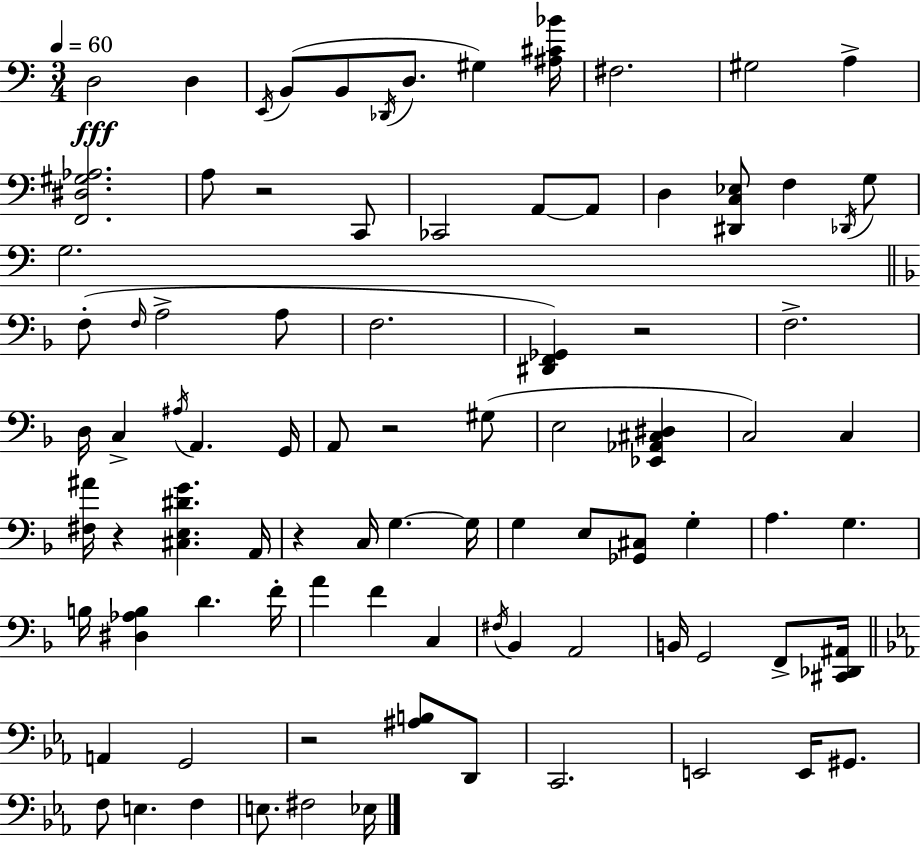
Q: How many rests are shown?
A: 6